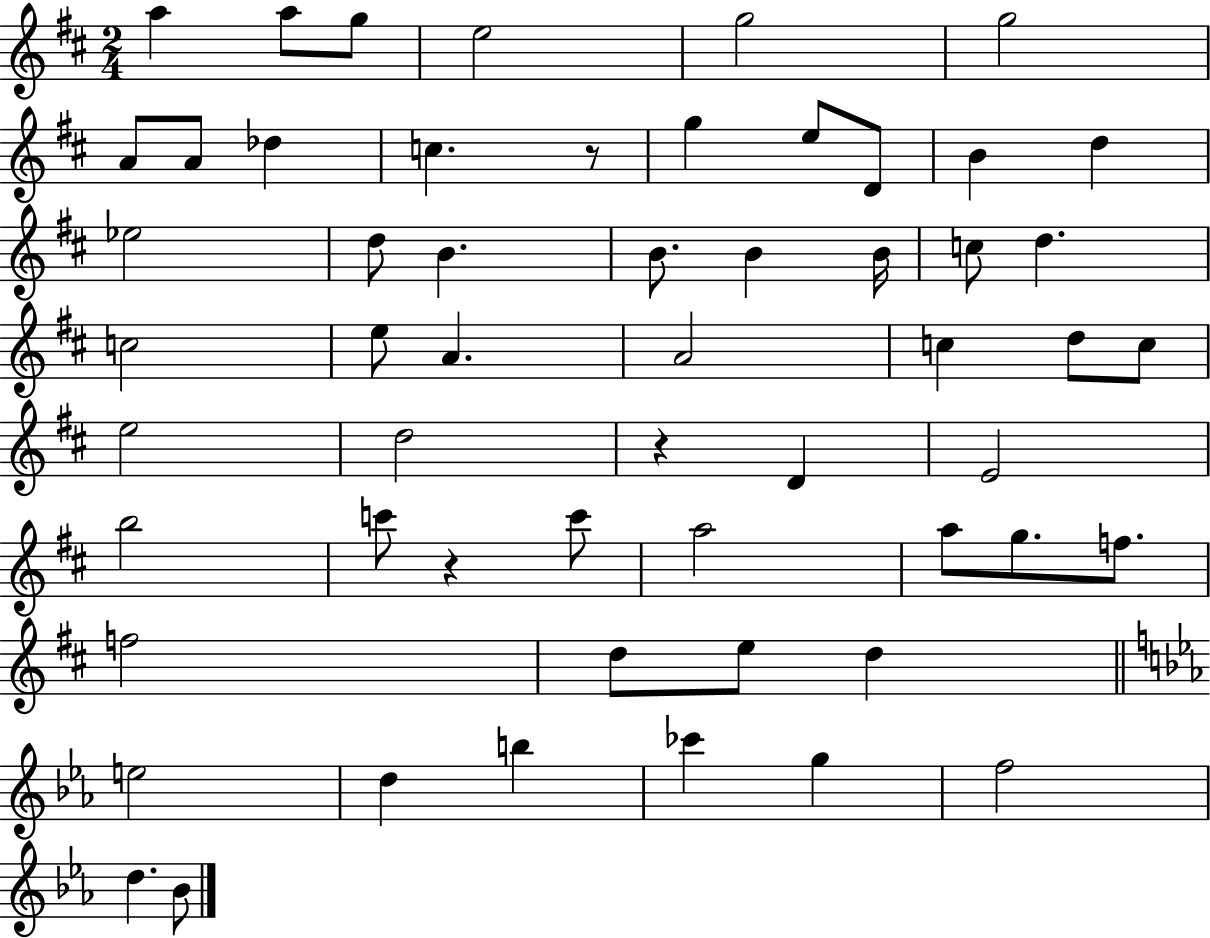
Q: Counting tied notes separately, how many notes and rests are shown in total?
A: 56